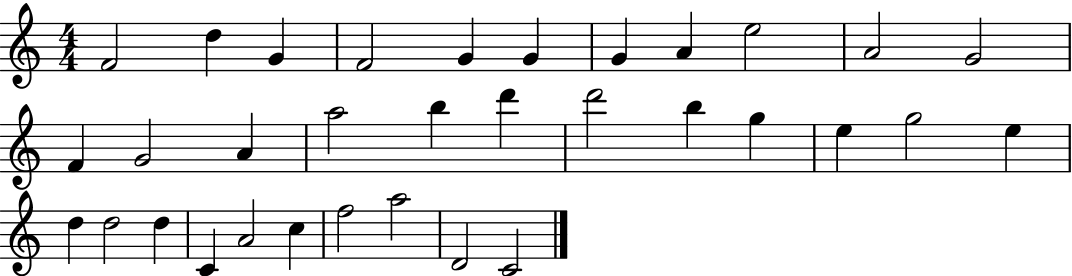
X:1
T:
M:4/4
L:1/8
K:C
F4 d2 G2 | F4 G2 G2 | G2 A2 e4 | A4 G4 |
F2 G4 A2 | a4 b2 d'2 | d'4 b2 g2 | e2 g4 e2 |
d2 d4 d2 | C2 A4 c2 | f4 a4 | D4 C4 |]